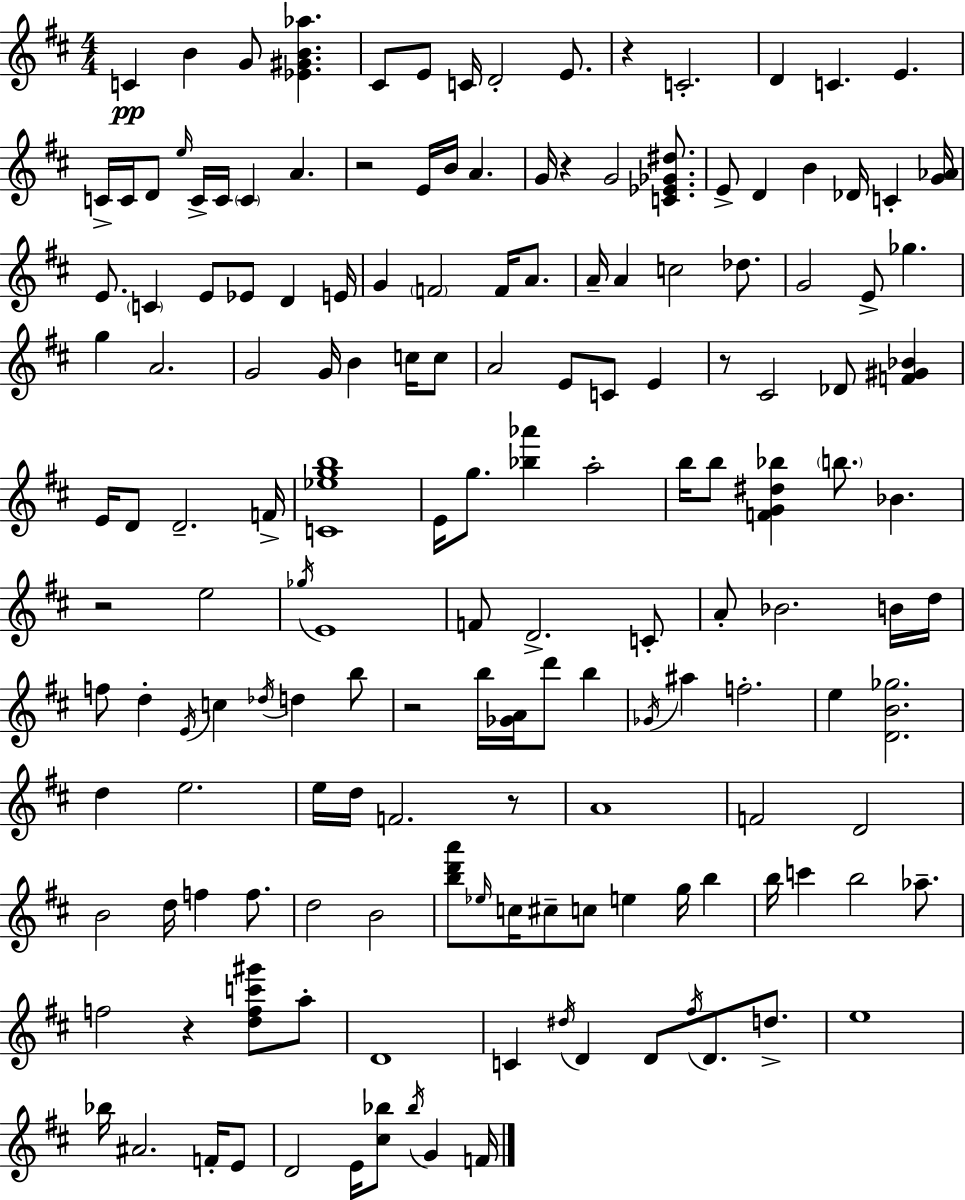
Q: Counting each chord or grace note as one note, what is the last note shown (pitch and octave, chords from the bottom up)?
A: F4